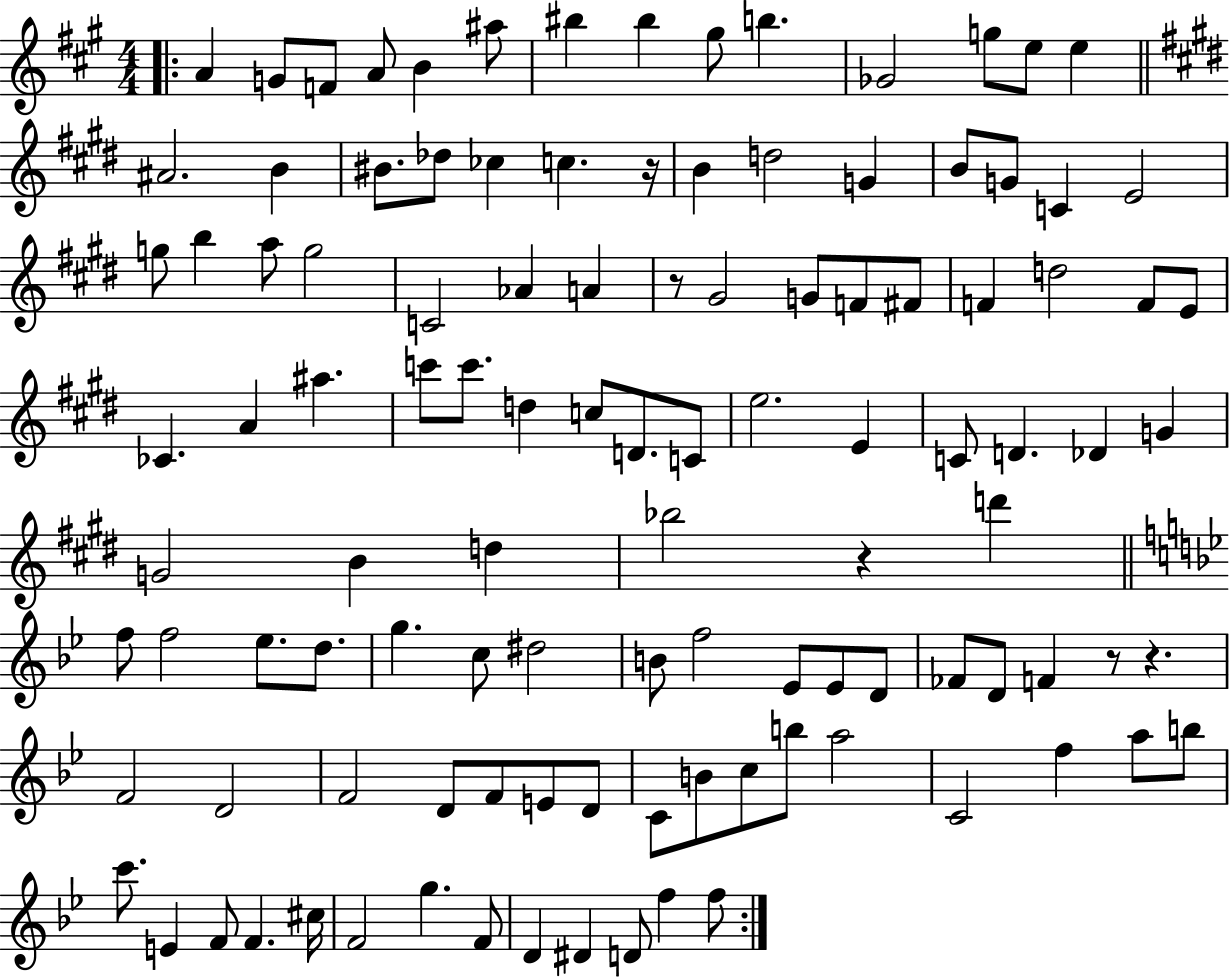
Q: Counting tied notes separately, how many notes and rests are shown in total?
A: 111